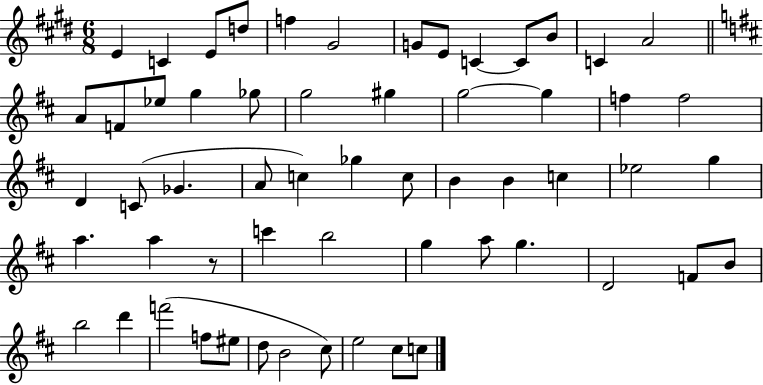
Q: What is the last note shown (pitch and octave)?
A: C5